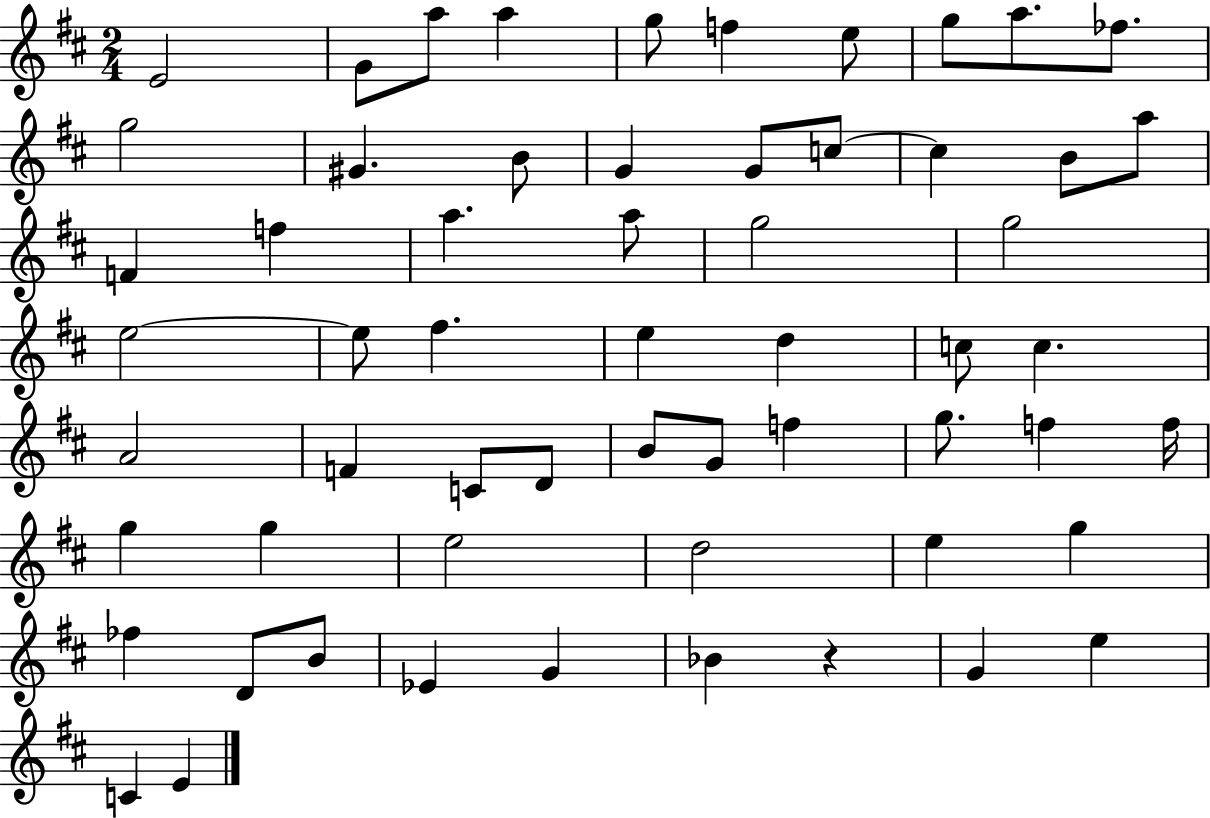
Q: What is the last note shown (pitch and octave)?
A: E4